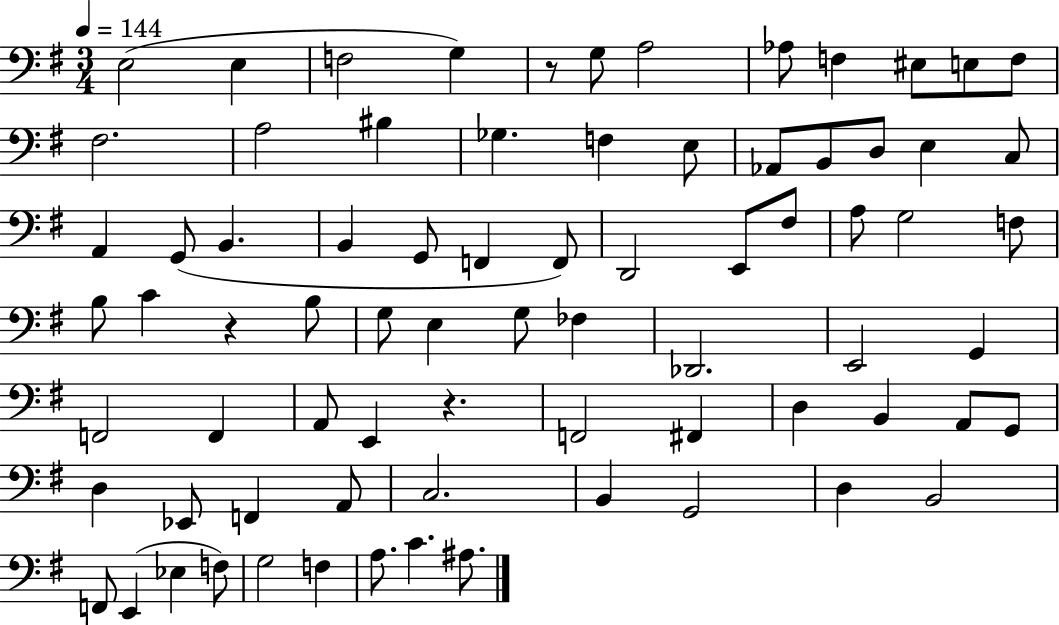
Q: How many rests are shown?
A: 3